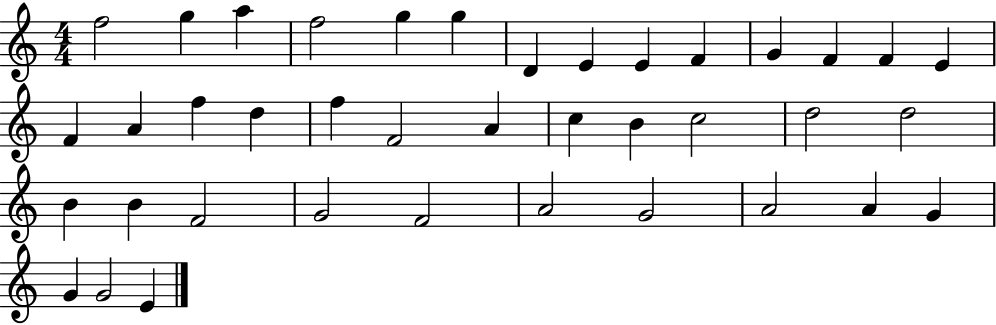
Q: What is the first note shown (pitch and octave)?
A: F5